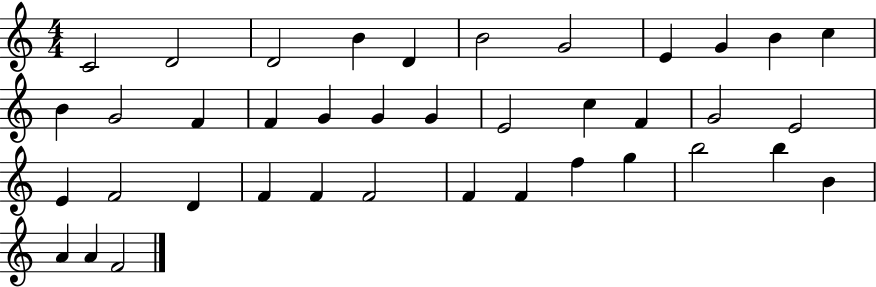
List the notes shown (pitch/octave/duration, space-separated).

C4/h D4/h D4/h B4/q D4/q B4/h G4/h E4/q G4/q B4/q C5/q B4/q G4/h F4/q F4/q G4/q G4/q G4/q E4/h C5/q F4/q G4/h E4/h E4/q F4/h D4/q F4/q F4/q F4/h F4/q F4/q F5/q G5/q B5/h B5/q B4/q A4/q A4/q F4/h